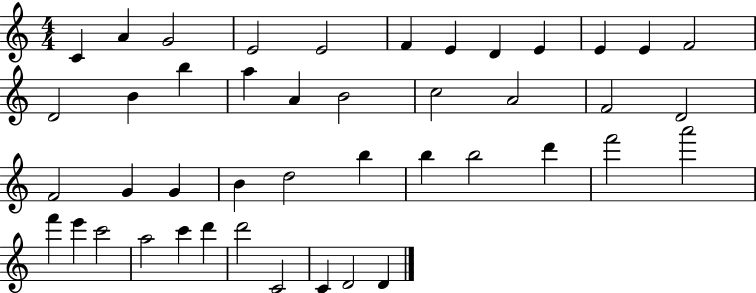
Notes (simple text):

C4/q A4/q G4/h E4/h E4/h F4/q E4/q D4/q E4/q E4/q E4/q F4/h D4/h B4/q B5/q A5/q A4/q B4/h C5/h A4/h F4/h D4/h F4/h G4/q G4/q B4/q D5/h B5/q B5/q B5/h D6/q F6/h A6/h F6/q E6/q C6/h A5/h C6/q D6/q D6/h C4/h C4/q D4/h D4/q